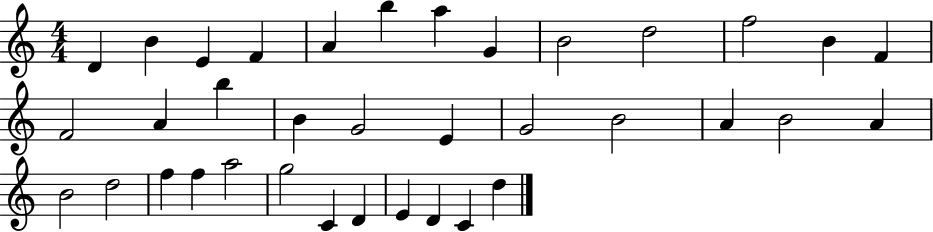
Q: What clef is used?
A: treble